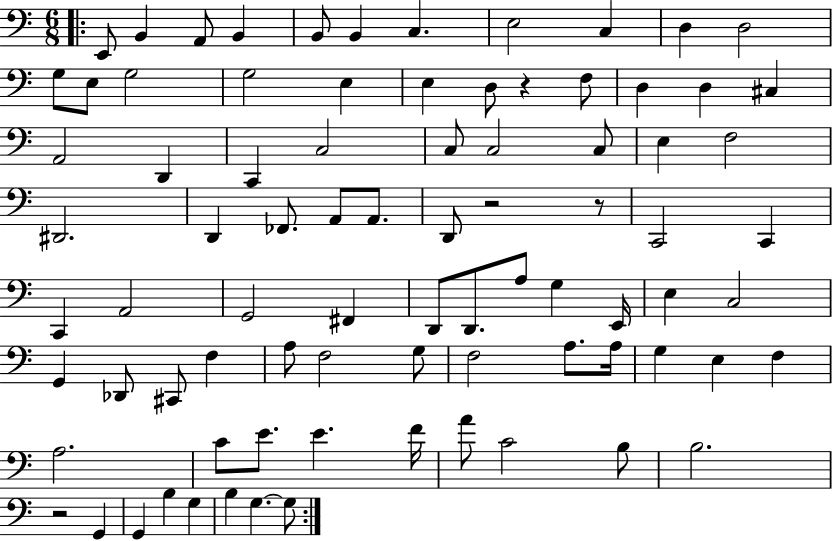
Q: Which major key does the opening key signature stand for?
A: C major